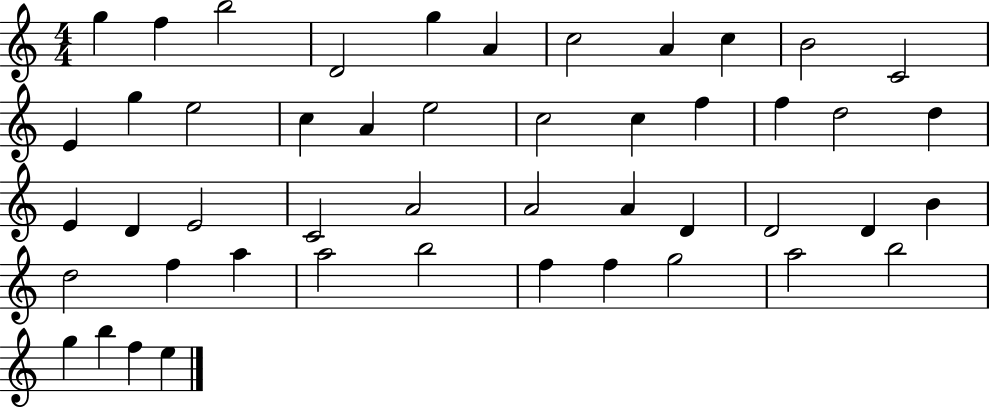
X:1
T:
M:4/4
L:1/8
K:C
g2 f2 b4 | D4 g2 A2 | c4 A2 c2 | B4 C4 |
E2 g2 e4 | c2 A2 e4 | c4 c2 f2 | f2 d4 d2 |
E2 D2 E4 | C4 A4 | A4 A2 D2 | D4 D2 B2 |
d4 f2 a2 | a4 b4 | f2 f2 g4 | a4 b4 |
g2 b2 f2 e2 |]